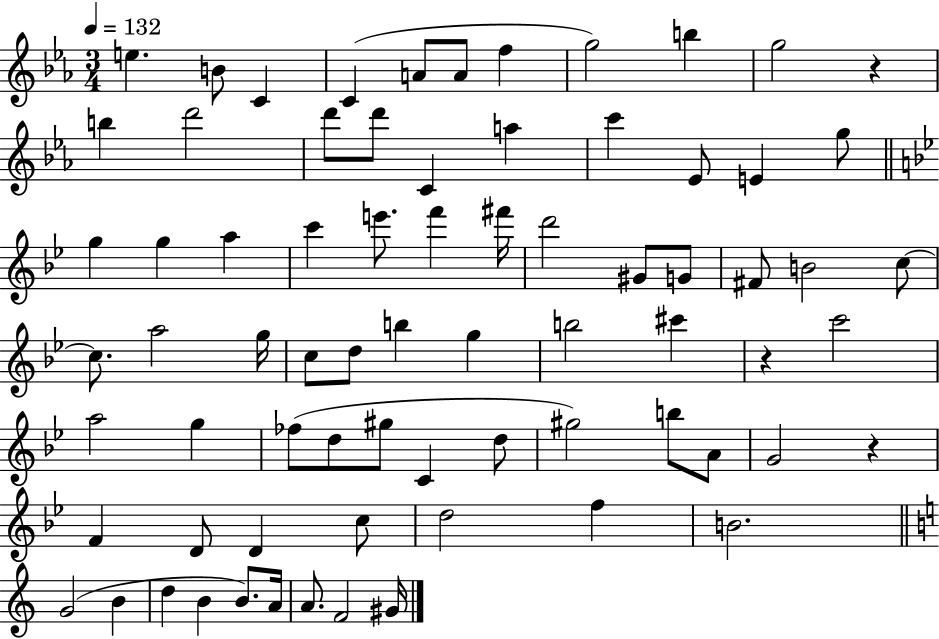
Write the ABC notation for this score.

X:1
T:
M:3/4
L:1/8
Q:1/4=132
K:Eb
=e3 =B C2 | (C2 =A =A f2 | g4) =b2 | g4 z2 |
=b2 d'4 | d' d' C2 =a2 | c'2 E =E2 g ||
K:Gm
g2 g2 a2 | c'2 =e'3/2 f'2 ^f'/2 | d'4 ^G =G | ^F =B4 c- |
c3/2 a4 g/2 | c d =b2 g2 | =b4 ^c'2 | z2 c'4 |
a4 g2 | (_f d ^g C2 d | ^g4) =b A | G4 z2 |
F2 D D2 c | d4 f2 | =B6 ||
K:Am
(G4 B2 | d2 B2 B3/2) A/2 | A3/2 F4 ^G/2 |]